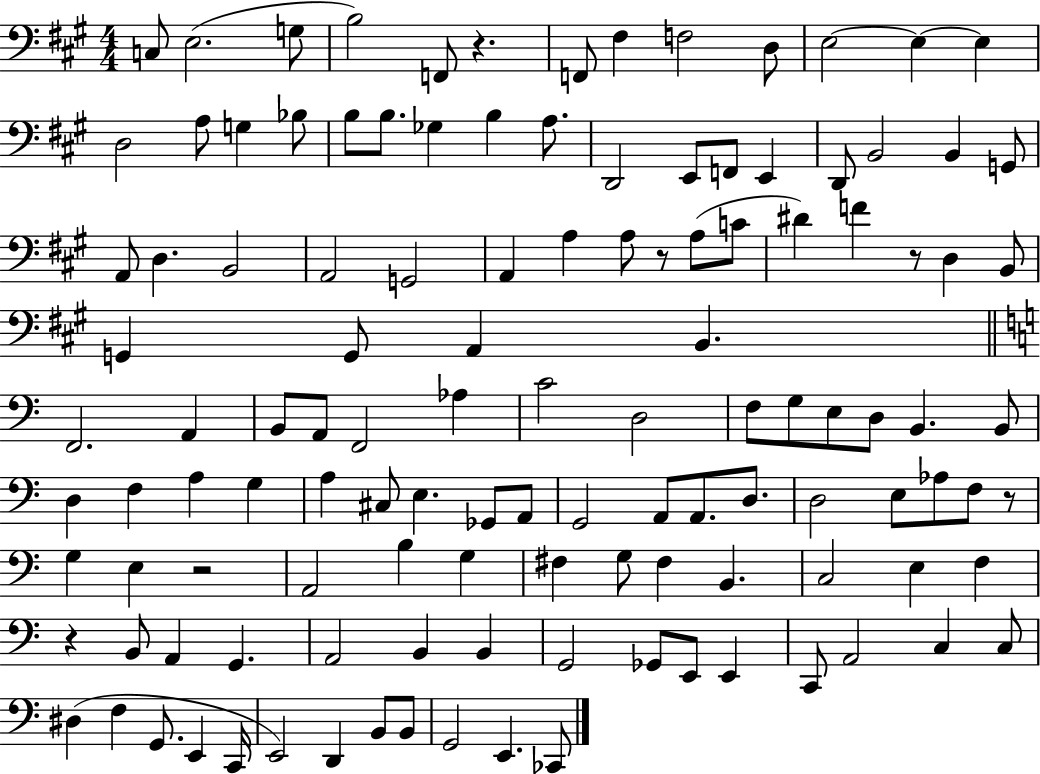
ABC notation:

X:1
T:
M:4/4
L:1/8
K:A clef=bass
=C, (E,6 =G, | B,4) =F,, z3 | =F,, ^F,2 =F,4 D, | E,4- E,2- E,2 |
D,4 A, =G,2 _B, | B, B,3/2 _G,2 B,2 A,3/2 | D,,4 E,, =F,, E,,2 | D,, B,,4 B,,2 =G,, |
A,, D,3 B,,4 | A,,4 =G,,4 | A,,2 A,2 A, z (A, =C | ^D2) =F2 z =D,2 B,, |
=G,,2 =G,, A,,2 B,,3 ||
K:C clef=bass
F,,6 A,,2 | B,, A,, F,,4 _A,2 | C4 D,4 | F, G, E, D, B,,3 B,, |
D,2 F,2 A,2 G,2 | A,2 ^C, E,3 _G,, A,, | G,,4 A,, A,,3/2 D,3/2 | D,4 E, _A, F, z |
G,2 E,2 z4 | A,,4 B,2 G,2 | ^F,2 G, ^F,2 B,,3 | C,4 E,2 F,2 |
z2 B,, A,,2 G,,3 | A,,4 B,,2 B,,2 | G,,4 _G,, E,, E,,2 | C,, A,,4 C,2 C, |
(^D,2 F,2 G,,3/2 E,,2 C,,/2 | E,,4) D,,2 B,, B,, | G,,4 E,,3 _C,, |]